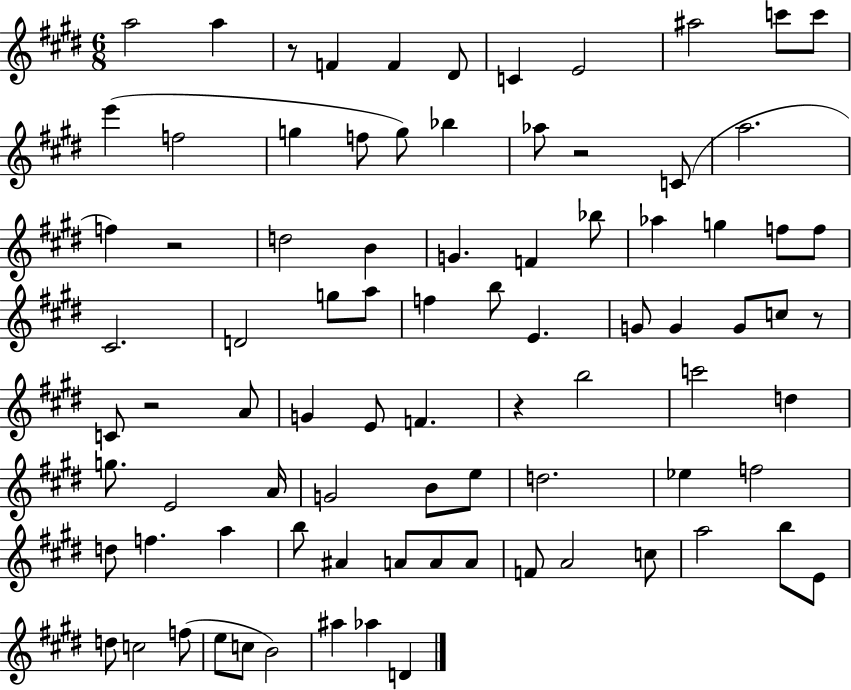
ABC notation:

X:1
T:
M:6/8
L:1/8
K:E
a4 a2 | z =F2 =F2 D | =C2 E4 | ^a4 =c' =c' |
(e'2 =f4 | =g2 =f =g) _b2 | _a z4 (=C | a6 |
=f2) z4 | =d4 B2 | =G3 =F2 _b | _a2 =g2 =f =f |
C6 | =D4 =g a | =f2 b E3 | =G =G2 =G =c z |
=C z4 A | =G2 E =F3 | z2 b4 | =c'4 =d2 |
=g3/2 E4 A/2 | =G4 B e | =d6 | _e2 =f4 |
=d =f3 a2 | b ^A2 =A =A =A | =F A4 =c | a4 b E |
=d =c4 (=f | e =c B4) | ^a2 _a2 =D2 |]